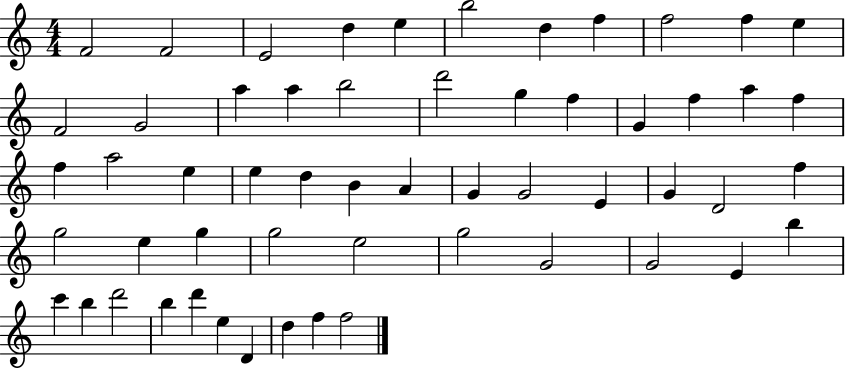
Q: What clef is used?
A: treble